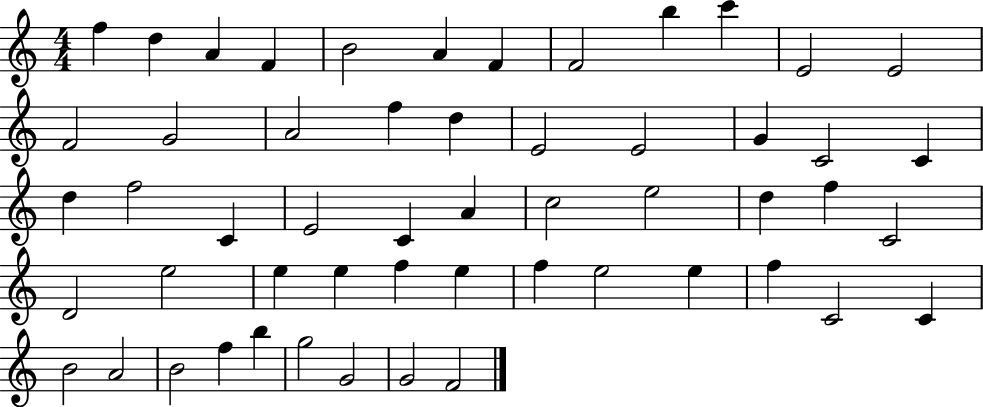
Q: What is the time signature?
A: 4/4